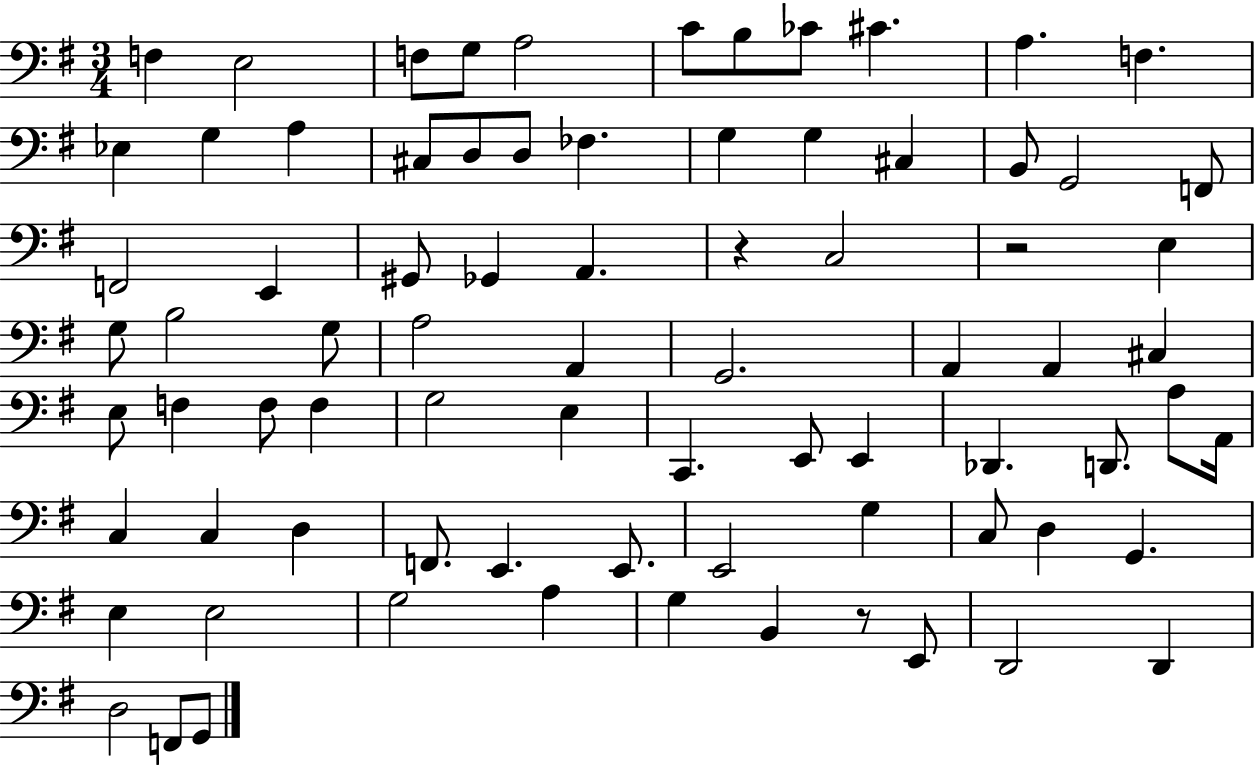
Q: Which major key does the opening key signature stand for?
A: G major